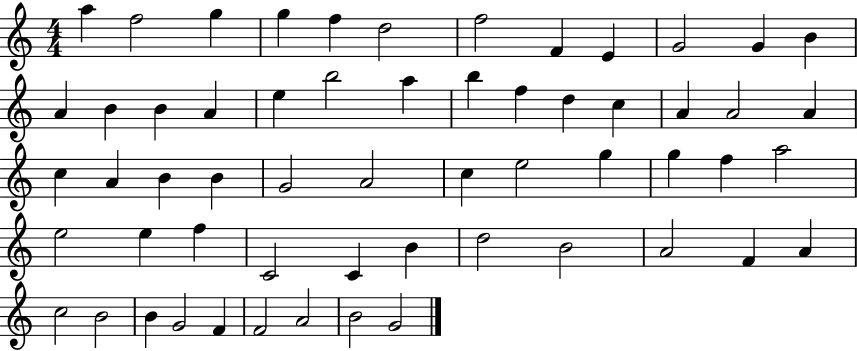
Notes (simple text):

A5/q F5/h G5/q G5/q F5/q D5/h F5/h F4/q E4/q G4/h G4/q B4/q A4/q B4/q B4/q A4/q E5/q B5/h A5/q B5/q F5/q D5/q C5/q A4/q A4/h A4/q C5/q A4/q B4/q B4/q G4/h A4/h C5/q E5/h G5/q G5/q F5/q A5/h E5/h E5/q F5/q C4/h C4/q B4/q D5/h B4/h A4/h F4/q A4/q C5/h B4/h B4/q G4/h F4/q F4/h A4/h B4/h G4/h